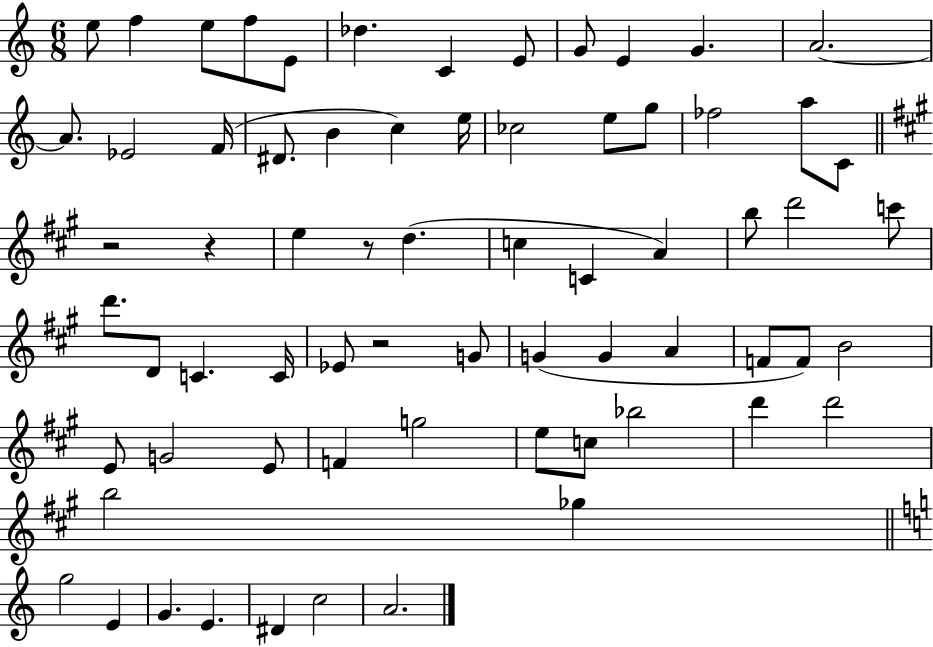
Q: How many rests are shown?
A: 4